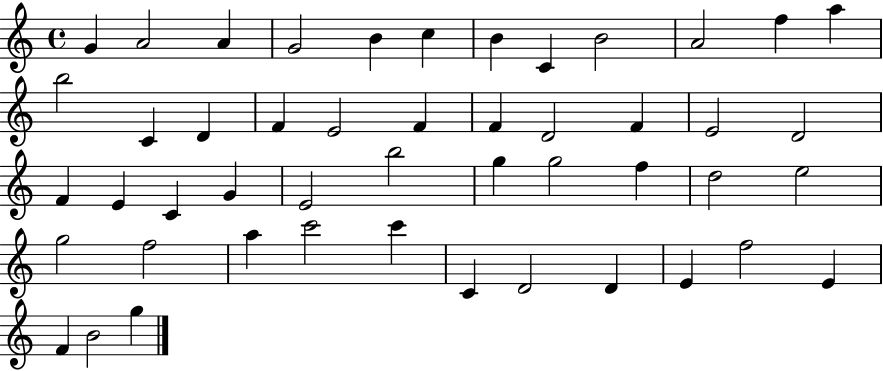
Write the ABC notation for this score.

X:1
T:
M:C
L:1/8
K:C
G2 A4 A2 | G4 B2 c2 | B2 C2 B4 | A4 f2 a2 |
b4 C2 D2 | F2 E4 F2 | F2 D4 F2 | E4 D4 |
F2 E2 C2 G2 | E4 b4 | g2 g4 f2 | d4 e4 |
g4 f4 | a2 c'4 c'2 | C2 D4 D2 | E2 f4 E2 |
F2 B4 g2 |]